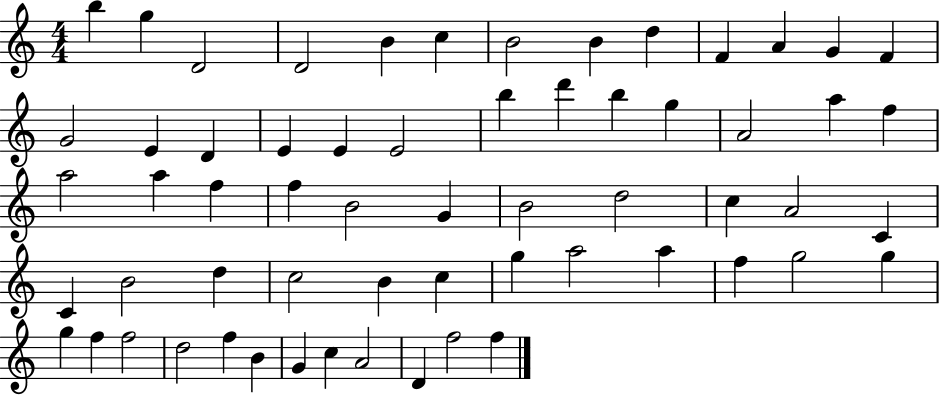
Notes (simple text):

B5/q G5/q D4/h D4/h B4/q C5/q B4/h B4/q D5/q F4/q A4/q G4/q F4/q G4/h E4/q D4/q E4/q E4/q E4/h B5/q D6/q B5/q G5/q A4/h A5/q F5/q A5/h A5/q F5/q F5/q B4/h G4/q B4/h D5/h C5/q A4/h C4/q C4/q B4/h D5/q C5/h B4/q C5/q G5/q A5/h A5/q F5/q G5/h G5/q G5/q F5/q F5/h D5/h F5/q B4/q G4/q C5/q A4/h D4/q F5/h F5/q